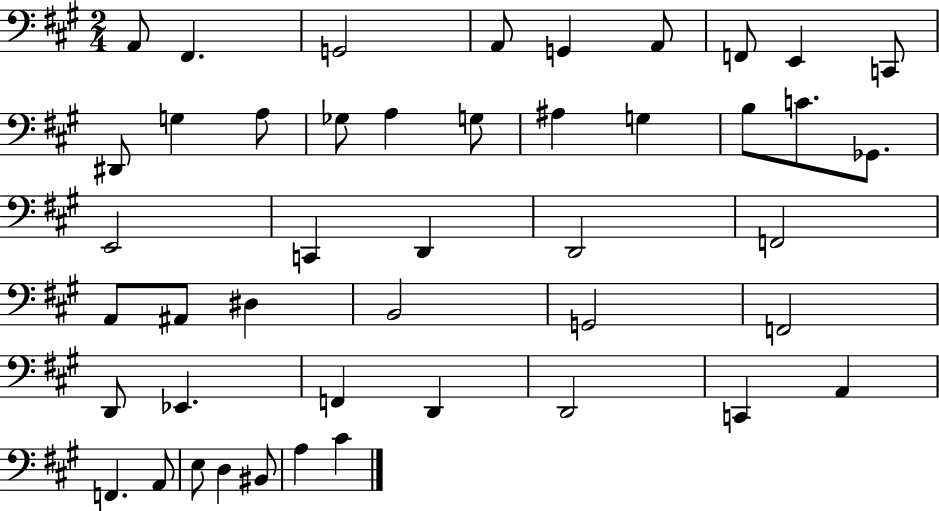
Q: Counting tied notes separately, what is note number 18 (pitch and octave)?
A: B3